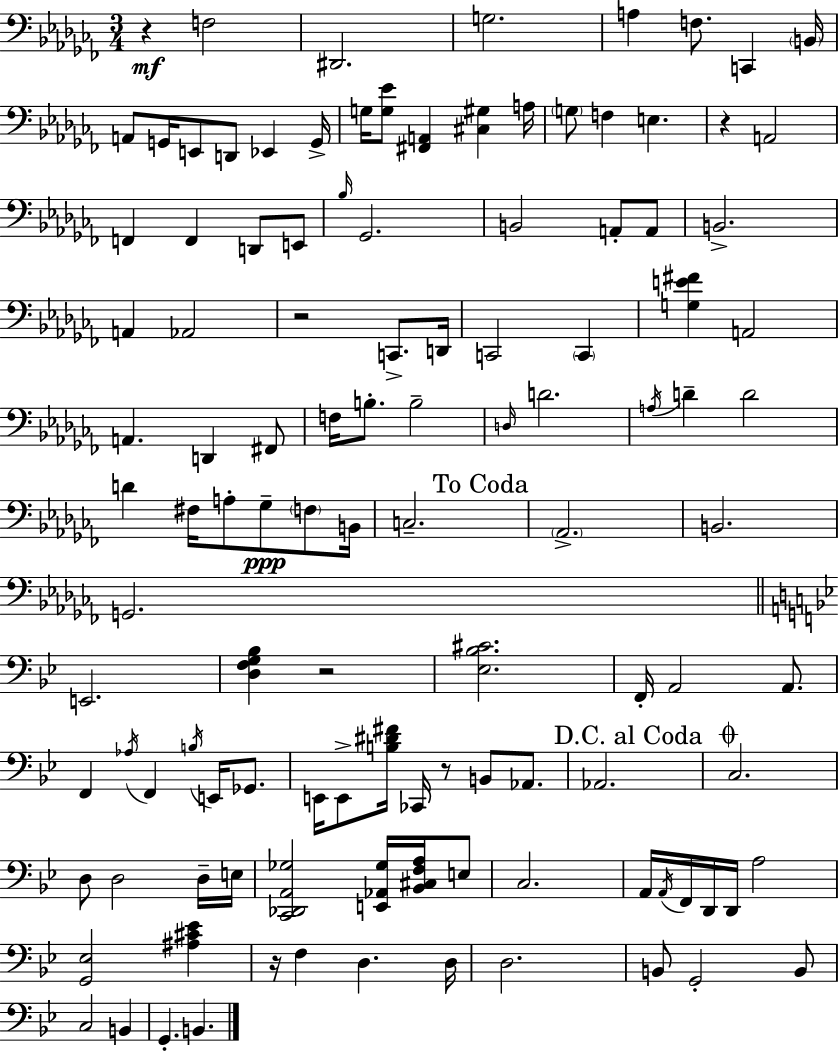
X:1
T:
M:3/4
L:1/8
K:Abm clef=bass
!mf!z2 =F,4 | ^D,,6 | =G,6 | =A,2 =F,3/2 =C,,2 =B,,/2 |
=A,, =G,,/2 =E,, =D,, _E,,2 !accent!=G,,/2 | =G,/2 [=G,E] [^F,,=A,,]2 [^C,^G,]2 =A,/2 | =G, =F,2 =E,3 | z2 =A,,4 |
=F,,2 =F,,2 =D,, =E,, | {B,/2} G,,6 | =B,,4 .=A,, =A,, | !accent!=B,,6 |
=A,,2 _A,,4 | z4 !accent!=C,,3/2 =D,,/2 | =C,,4 =C,,2 | [=G,=E^F]2 =A,,4 |
=A,,3 =D,,2 ^F,, | =F,/2 .=B,3/2 !tenuto!=B,4 | {=D,/2} =D6 | {/=A,/2} !tenuto!=D2 =D4 |
=D2 ^F,/2 .=A, !ppp!!tenuto!G, =F, =B,,/2 | !tenuto!=C,6 "^To Coda"| !accent!A,,6 | =B,,6 |
=G,,6 ||
K:Bb clef=bass
=E,,6 | [D,F,G,B,]2 z4 | [E,B,^C]6 | .F,,/2 A,,4 A,,3/2 |
F,,2 {/_A,/2} F,,2 {/=B,/2} =E,,/2 _G,,3/2 | =E,,/2 !accent!=E,, [=B,^D^F]/2 _C,,/2 z =B,, _A,,3/2 | _A,,6 "^D.C. al Coda"| !coda!C,6 |
D, D,4 !tenuto!D,/2 =E,/2 | [C,,_D,,A,,_G,]4 [=E,,_A,,_G,]/2 [B,,^C,F,=A,]/2 =E, | C,6 | A,,/2 {/A,,/2} F,,/2 D,,/2 D,,/2 A,4 |
[G,,E,]4 [^A,^CE]2 | z/2 F,2 D,3 D,/2 | D,6 | =B,, .G,,4 =B,, |
C,4 =B,,2 | .G,,3 =B,,3 |]